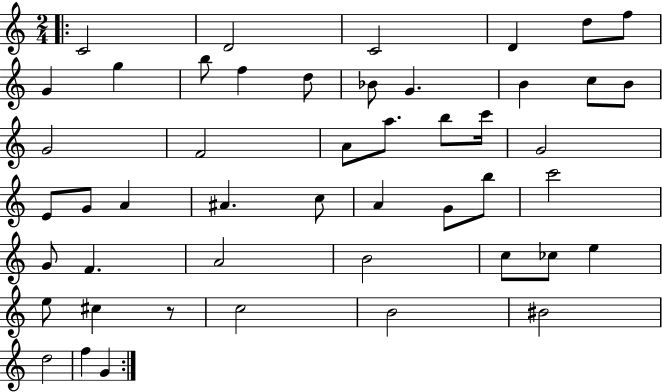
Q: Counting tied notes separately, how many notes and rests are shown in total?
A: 48